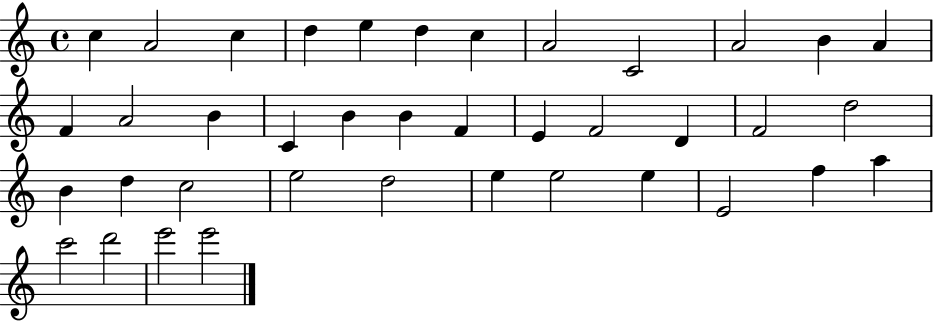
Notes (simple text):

C5/q A4/h C5/q D5/q E5/q D5/q C5/q A4/h C4/h A4/h B4/q A4/q F4/q A4/h B4/q C4/q B4/q B4/q F4/q E4/q F4/h D4/q F4/h D5/h B4/q D5/q C5/h E5/h D5/h E5/q E5/h E5/q E4/h F5/q A5/q C6/h D6/h E6/h E6/h